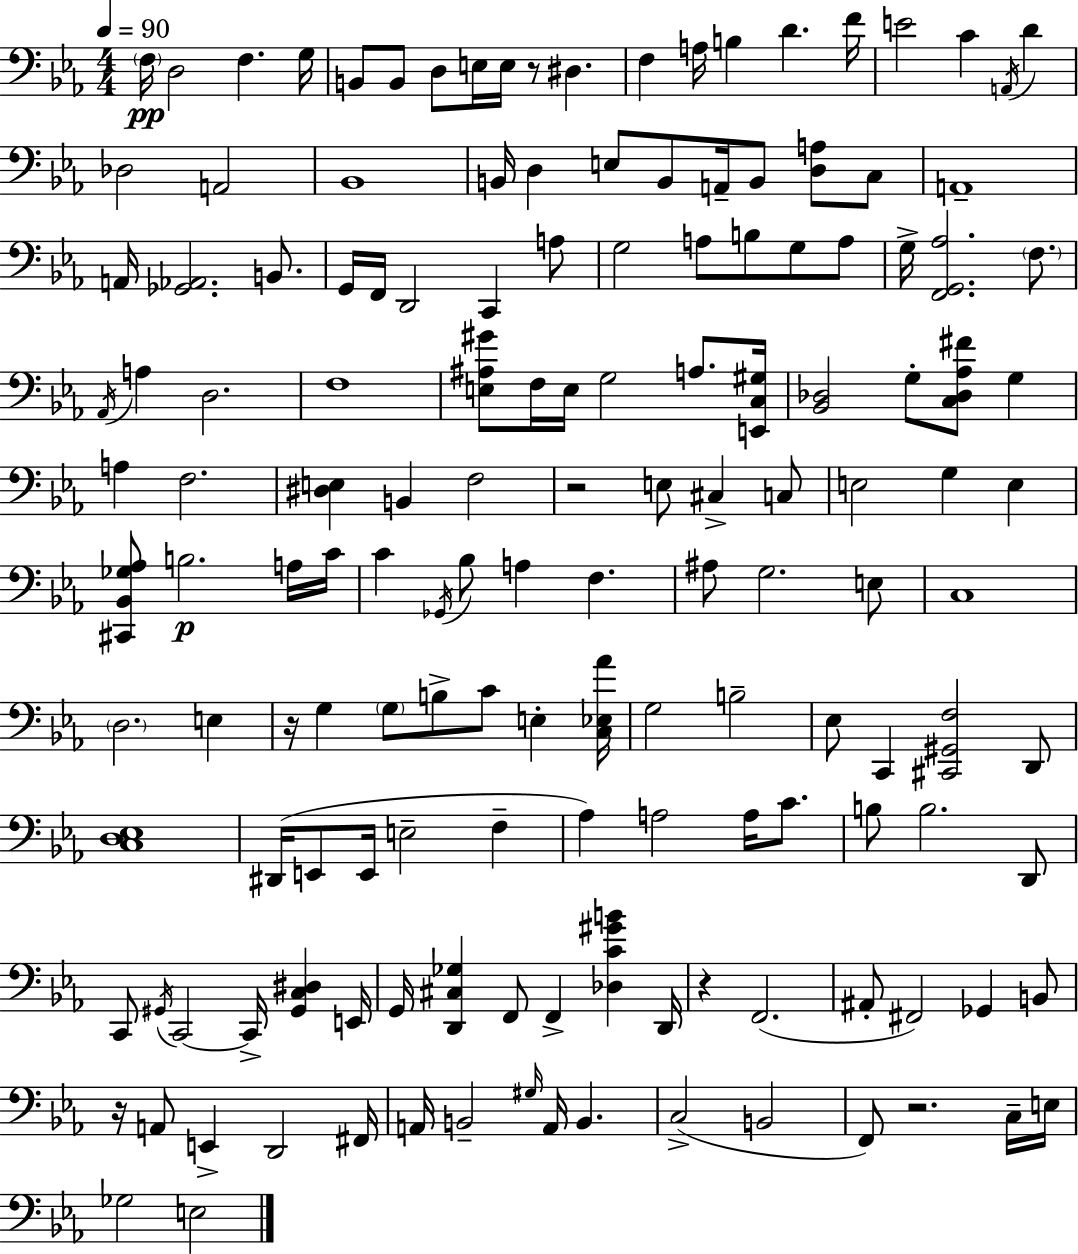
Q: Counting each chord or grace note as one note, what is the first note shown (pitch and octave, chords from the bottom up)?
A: F3